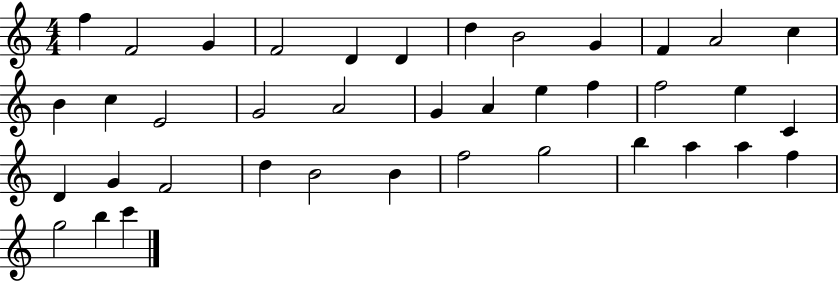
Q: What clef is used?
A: treble